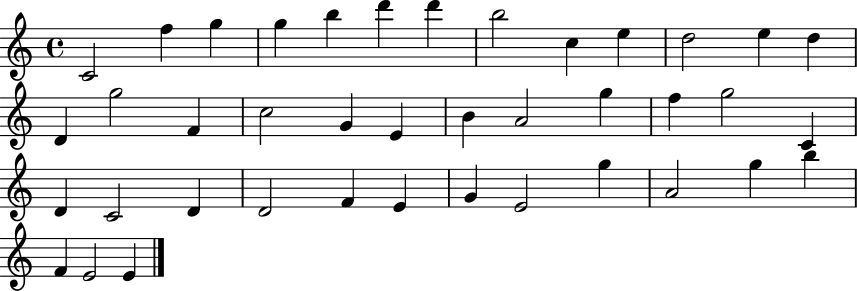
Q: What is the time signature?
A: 4/4